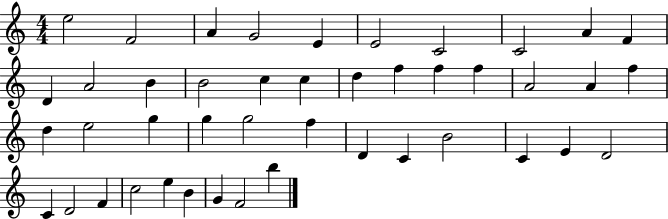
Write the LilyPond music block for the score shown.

{
  \clef treble
  \numericTimeSignature
  \time 4/4
  \key c \major
  e''2 f'2 | a'4 g'2 e'4 | e'2 c'2 | c'2 a'4 f'4 | \break d'4 a'2 b'4 | b'2 c''4 c''4 | d''4 f''4 f''4 f''4 | a'2 a'4 f''4 | \break d''4 e''2 g''4 | g''4 g''2 f''4 | d'4 c'4 b'2 | c'4 e'4 d'2 | \break c'4 d'2 f'4 | c''2 e''4 b'4 | g'4 f'2 b''4 | \bar "|."
}